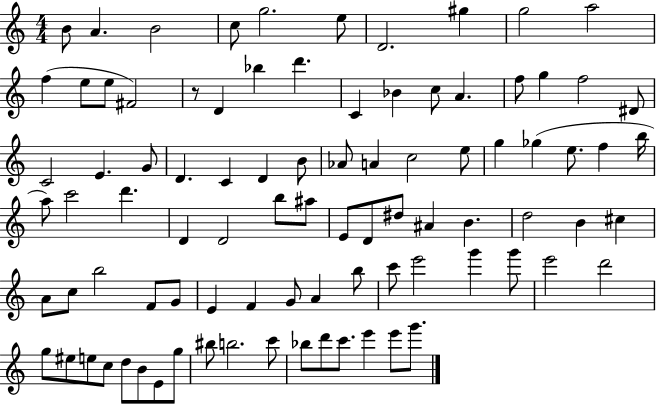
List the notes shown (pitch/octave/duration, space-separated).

B4/e A4/q. B4/h C5/e G5/h. E5/e D4/h. G#5/q G5/h A5/h F5/q E5/e E5/e F#4/h R/e D4/q Bb5/q D6/q. C4/q Bb4/q C5/e A4/q. F5/e G5/q F5/h D#4/e C4/h E4/q. G4/e D4/q. C4/q D4/q B4/e Ab4/e A4/q C5/h E5/e G5/q Gb5/q E5/e. F5/q B5/s A5/e C6/h D6/q. D4/q D4/h B5/e A#5/e E4/e D4/e D#5/e A#4/q B4/q. D5/h B4/q C#5/q A4/e C5/e B5/h F4/e G4/e E4/q F4/q G4/e A4/q B5/e C6/e E6/h G6/q G6/e E6/h D6/h G5/e E#5/e E5/e C5/e D5/e B4/e E4/e G5/e B#5/e B5/h. C6/e Bb5/e D6/e C6/e. E6/q E6/e G6/e.